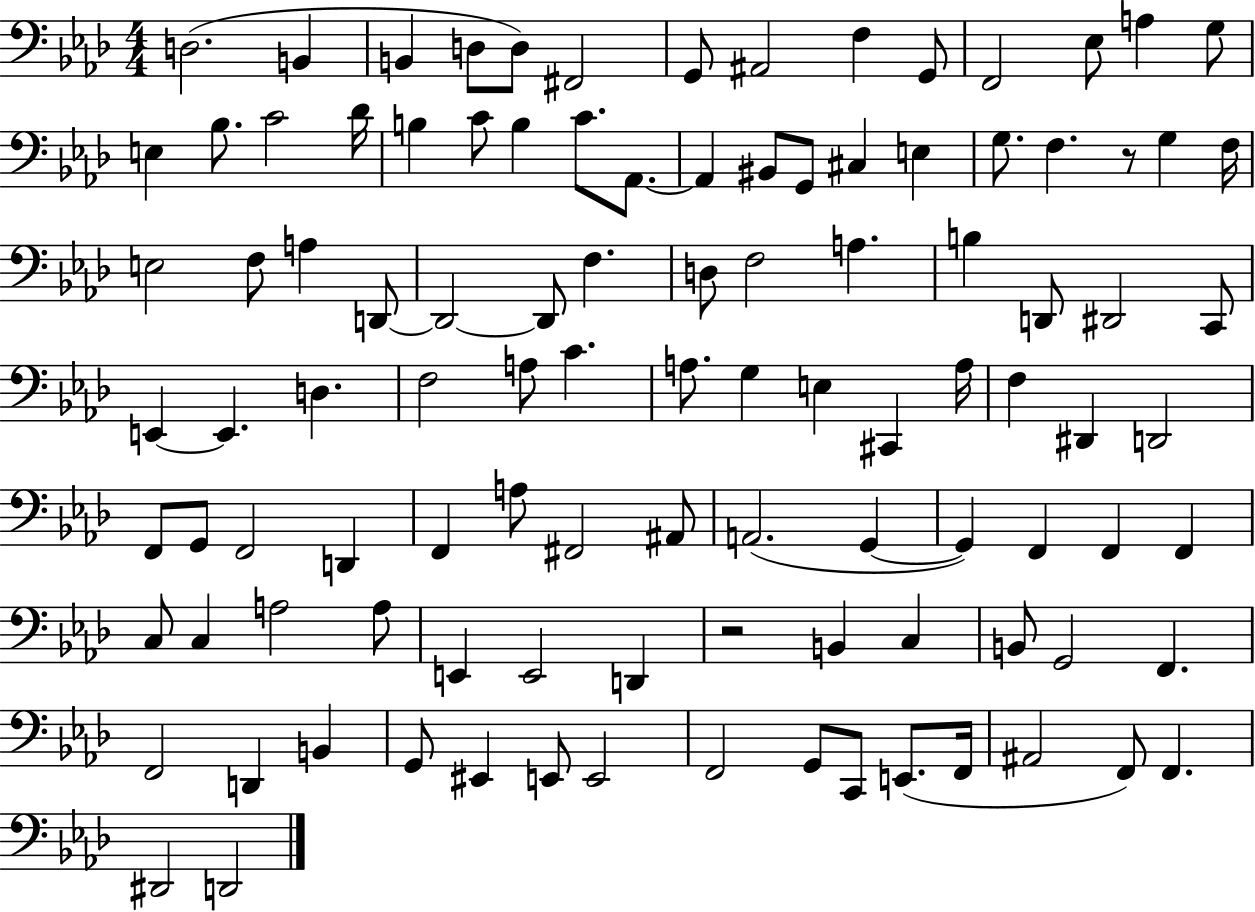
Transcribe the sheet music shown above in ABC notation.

X:1
T:
M:4/4
L:1/8
K:Ab clef=bass
(=D,6 =B,,2 | =B,,2 =D, =D,) ^F,,4 | G,, ^A,,4 F,2 G,, | F,,4 E, =A,2 G, |
=E,2 B,3/2 C4 D/2 | =B,2 C =B,2 C3/2 A,,3/2- | A,,2 ^B,, G,, ^C,2 =E,2 | G,3/2 F,3 z G,2 F,/2 |
=E,4 F, =A,2 =D,,- | =D,,4- =D,, F,3 | =D, F,4 =A,3 | =B,2 =D,, ^D,,4 C,, |
=E,,2- =E,,3 =D,3 | F,4 =A, C3 | =A,3/2 G,2 =E,2 ^C,,2 =A,/2 | F,2 ^D,,2 =D,,4 |
F,, G,, F,,4 =D,,2 | F,,2 =A, ^F,,4 ^A,, | (=A,,6 G,,2- | G,,2) F,,2 F,,2 F,,2 |
C, C,2 =A,4 =A, | =E,,2 =E,,4 =D,,2 | z4 =B,,2 C,2 | =B,, G,,4 F,,3 |
F,,4 =D,,2 =B,,2 | G,, ^E,,2 =E,, =E,,4 | F,,4 G,, C,, (=E,,3/2 F,,/2 | ^A,,4 F,,) F,,3 |
^D,,4 =D,,4 |]